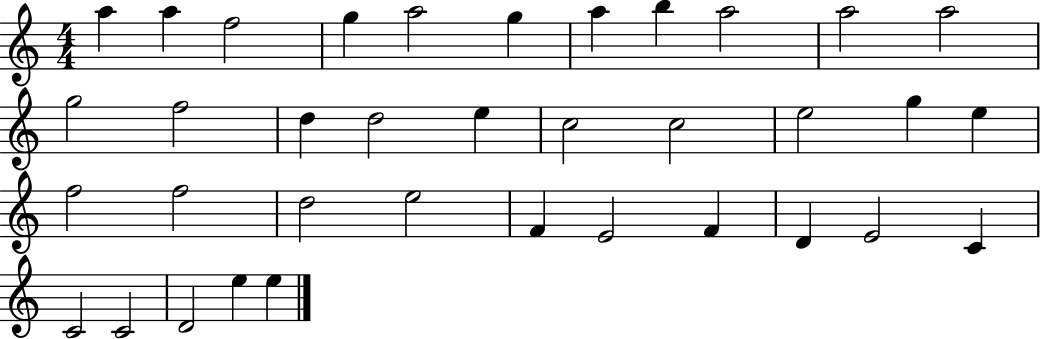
{
  \clef treble
  \numericTimeSignature
  \time 4/4
  \key c \major
  a''4 a''4 f''2 | g''4 a''2 g''4 | a''4 b''4 a''2 | a''2 a''2 | \break g''2 f''2 | d''4 d''2 e''4 | c''2 c''2 | e''2 g''4 e''4 | \break f''2 f''2 | d''2 e''2 | f'4 e'2 f'4 | d'4 e'2 c'4 | \break c'2 c'2 | d'2 e''4 e''4 | \bar "|."
}